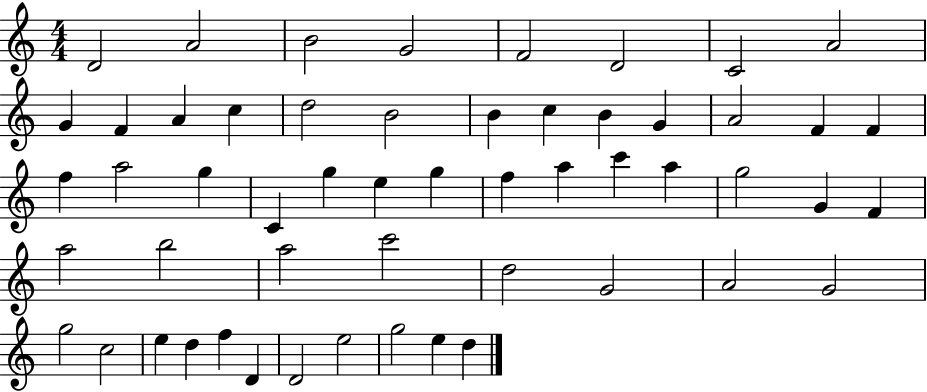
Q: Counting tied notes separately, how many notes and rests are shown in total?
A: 54